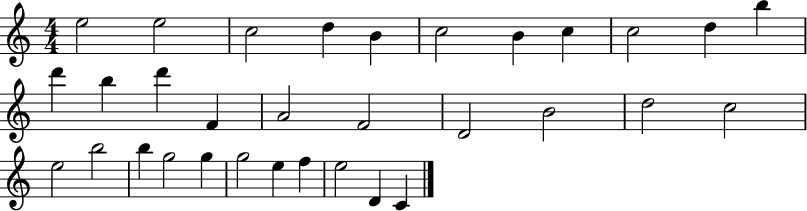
{
  \clef treble
  \numericTimeSignature
  \time 4/4
  \key c \major
  e''2 e''2 | c''2 d''4 b'4 | c''2 b'4 c''4 | c''2 d''4 b''4 | \break d'''4 b''4 d'''4 f'4 | a'2 f'2 | d'2 b'2 | d''2 c''2 | \break e''2 b''2 | b''4 g''2 g''4 | g''2 e''4 f''4 | e''2 d'4 c'4 | \break \bar "|."
}